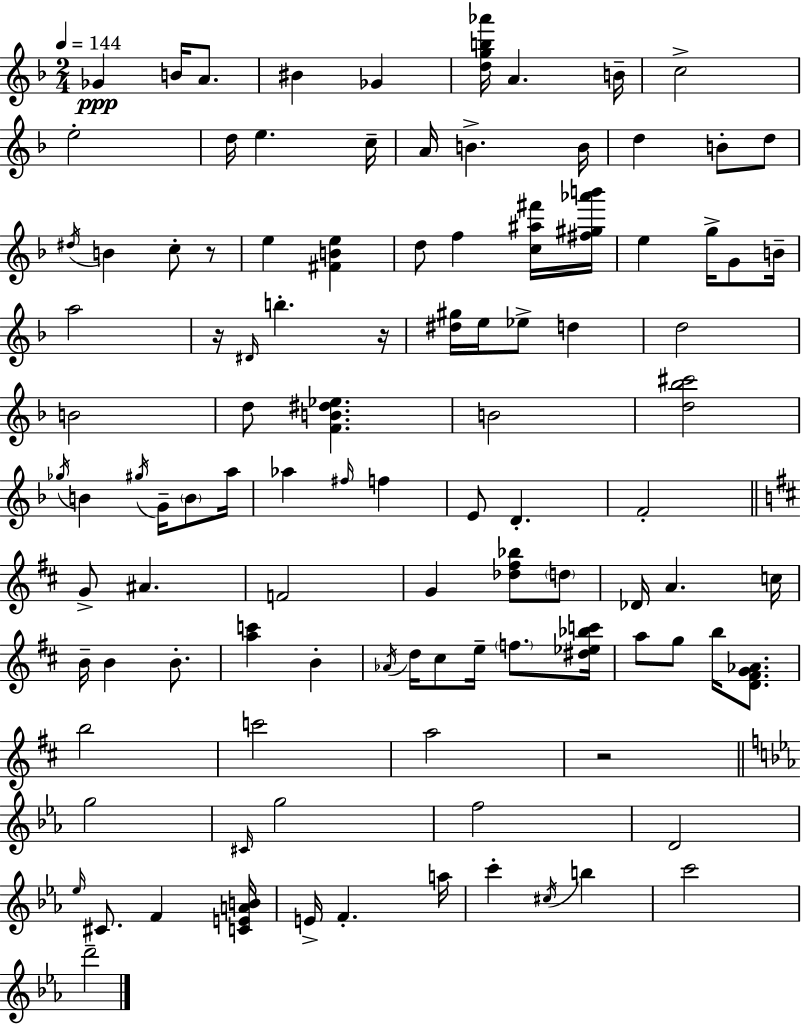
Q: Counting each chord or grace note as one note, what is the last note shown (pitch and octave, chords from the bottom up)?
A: D6